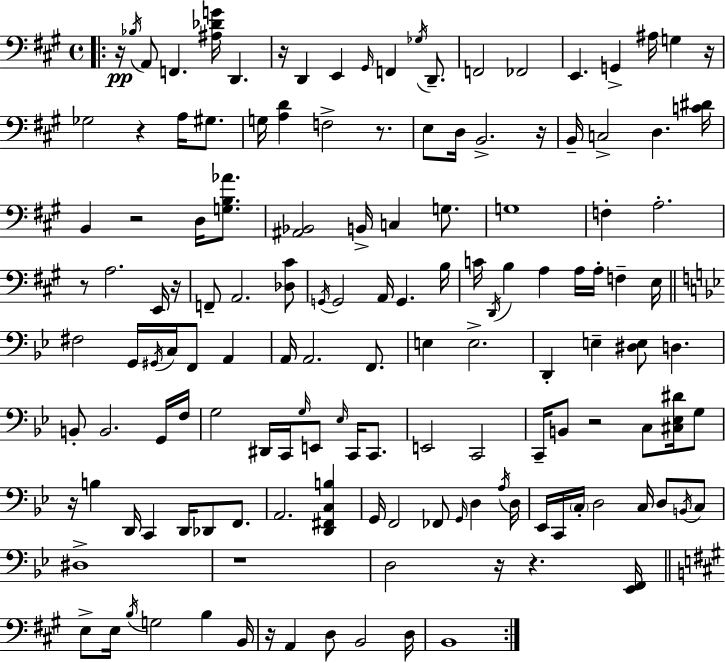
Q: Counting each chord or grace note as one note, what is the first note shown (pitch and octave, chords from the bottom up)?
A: Bb3